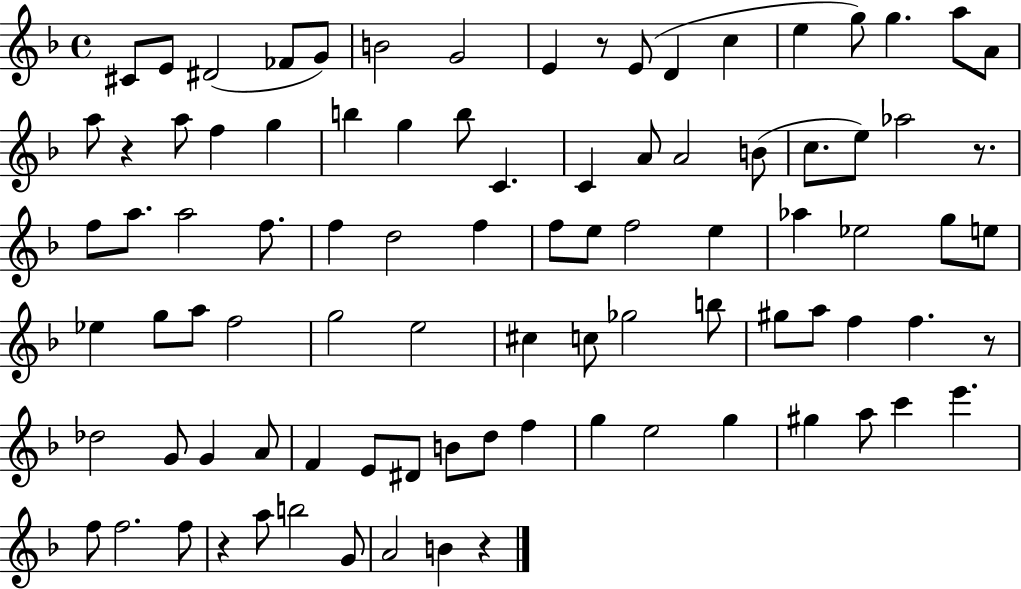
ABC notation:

X:1
T:
M:C
L:1/8
K:F
^C E (^D4 _F G) | =B4 G4 | E2 z (E D2 c2 | e2 g) g3 a A |
a z2 a f2 g2 | =b2 g2 =b C3 | C2 A A4 (=B | c3/2 e) _a4 z3/2 |
f a3/2 a4 f3/2 | f2 d4 f2 | f e f4 e2 | _a2 _e4 g =e |
_e2 g a f4 | g4 e4 | ^c2 =c _g4 =b | ^g a f2 f3 z |
_d4 G G2 A | F2 E ^D =B =d f2 | g2 e4 g2 | ^g2 a c'2 e'3 |
f f6 f | z2 a =b4 G | A4 =B2 z2 |]